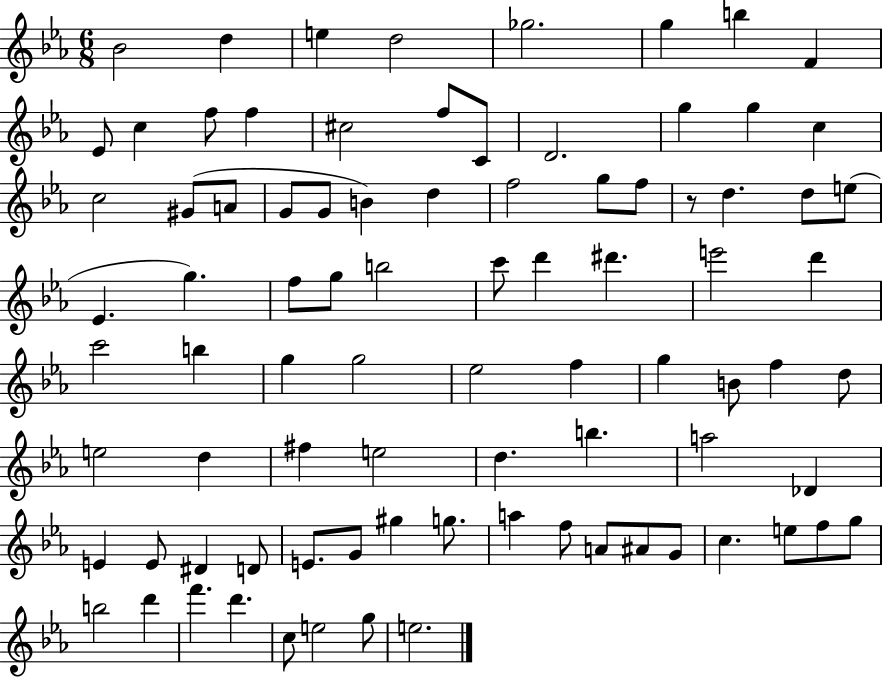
X:1
T:
M:6/8
L:1/8
K:Eb
B4 d2 | =e2 d4 | _g6 | g2 =b2 F2 |
E c2 f f2 | ^c4 f =C | D6 | g2 g2 c2 |
c4 (^G =A | G G =B2) d2 | f4 g f | z d3 d (=e |
E3 g3) | f g =b4 | c' d'2 ^d'3 | =e'4 d'2 |
c'4 =b2 | g2 g4 | e4 f2 | g2 =B f2 d |
=e4 d2 | ^f2 =e4 | d3 =b3 | =a4 _D2 |
=E2 =E ^D2 =D | =E3/2 G ^g2 =g3/2 | =a2 f =A ^A G | c3 =e f g |
=b4 d'2 | f'3 d'3 | c =e4 g | =e6 |]